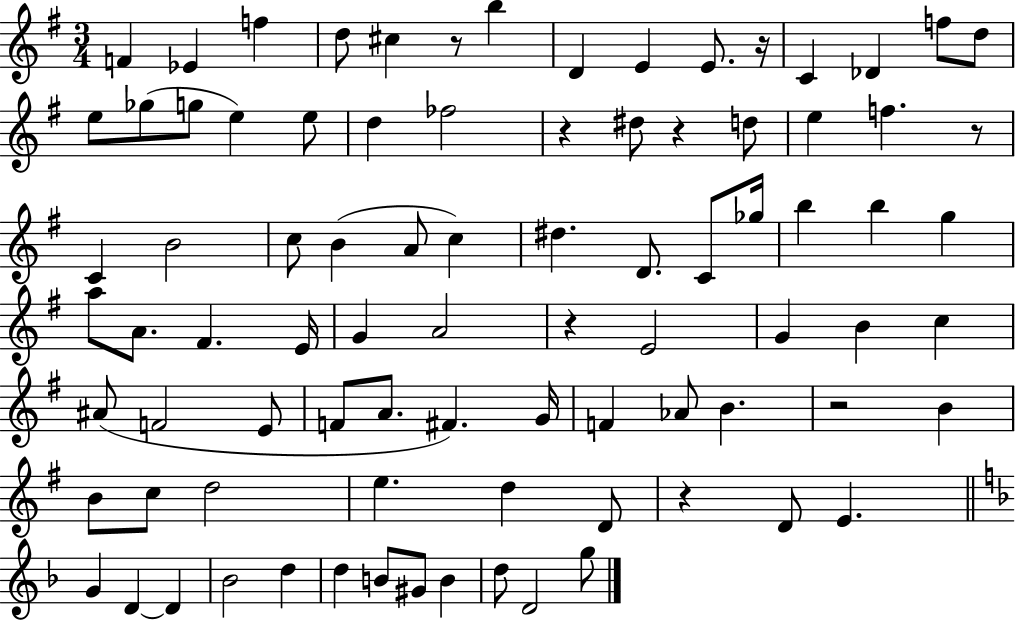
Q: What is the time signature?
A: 3/4